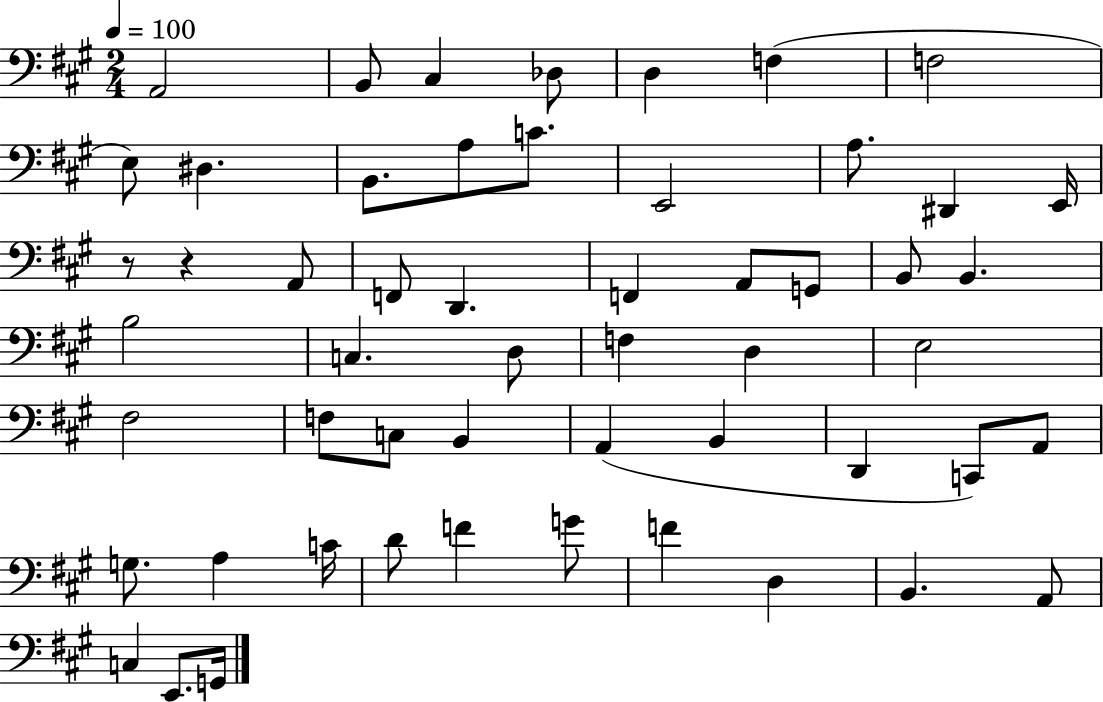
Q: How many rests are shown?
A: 2